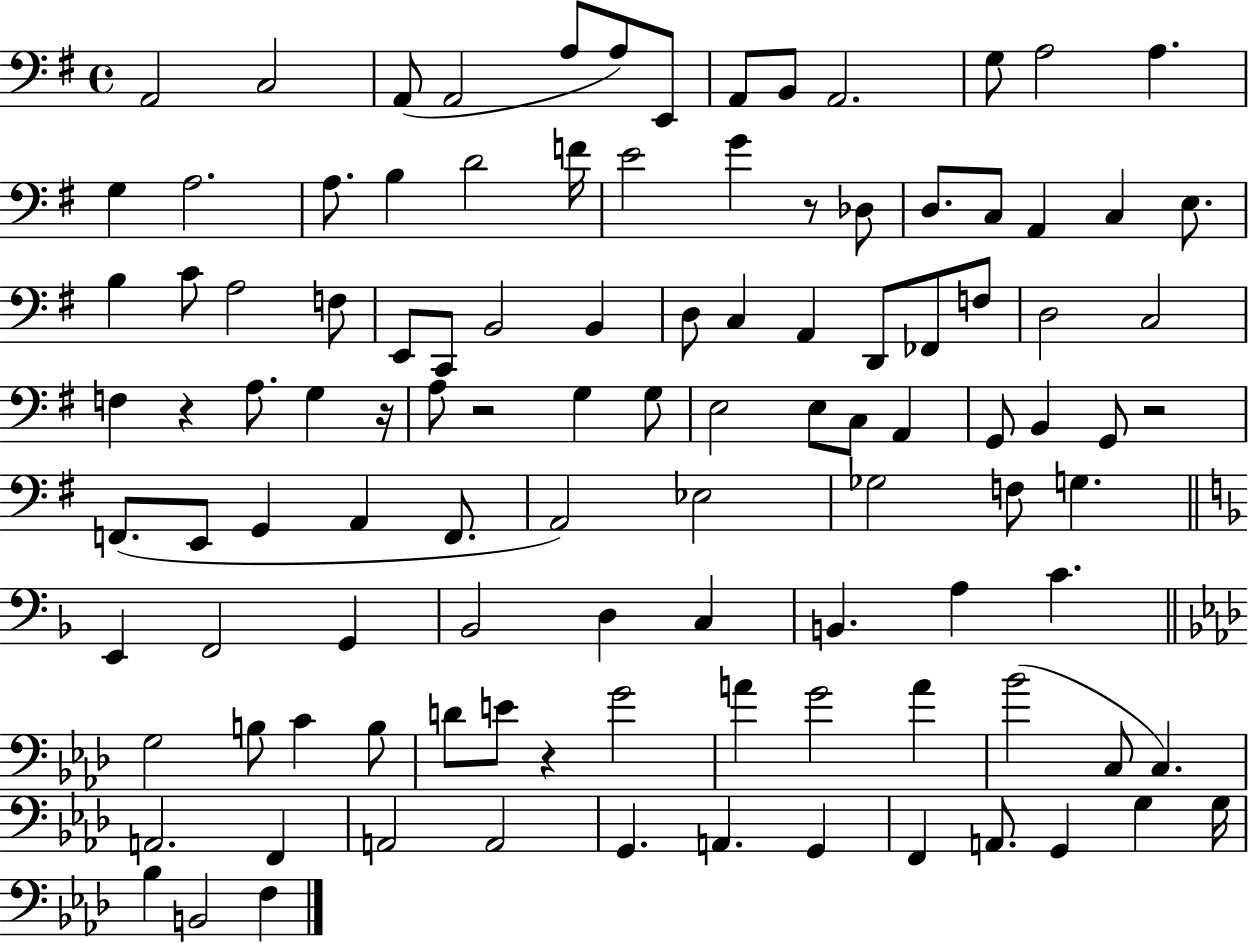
X:1
T:
M:C
L:1/8
K:G clef=bass
A,,4 C,4 | (A,, A,,4 A, A,) E,, | A,, B,, A,,6 | G, A,4 A,3 |
G,2 A,6 | A,3/2 B,2 D4 =F/2 | E4 G2 z _D, | D,3/2 C, A,,2 C,2 E,3/2 |
B,2 C A,4 =F, | E,, C,, B,,4 B,,2 | D, C,2 A,,2 D,, _F,, =F, | D,4 C,4 |
=F,2 z2 A,3/2 G,2 z/2 | A, z4 G,2 G, | E,4 E, C, A,,2 | G,, B,,2 G,, z4 |
(=F,,3/2 E,, G,,2 A,,2 =F,,3/2 | A,,4) _E,4 | _G,4 =F, =G,3 ||
K:F clef=bass
E,,2 F,,4 G,,2 | B,,4 D,2 C,2 | =B,,3 A,2 C3 ||
K:Ab clef=bass
G,4 =B, C2 =B, | =D =E z2 G4 | =A2 G4 =A2 | (B4 C, C,3) |
=A,,6 F,,2 | =A,,4 =A,,4 | G,,3 =A,,3 G,,2 | F,,2 =A,,3/2 G,,2 G,2 G,/2 |
B,2 =B,,4 F,2 |]